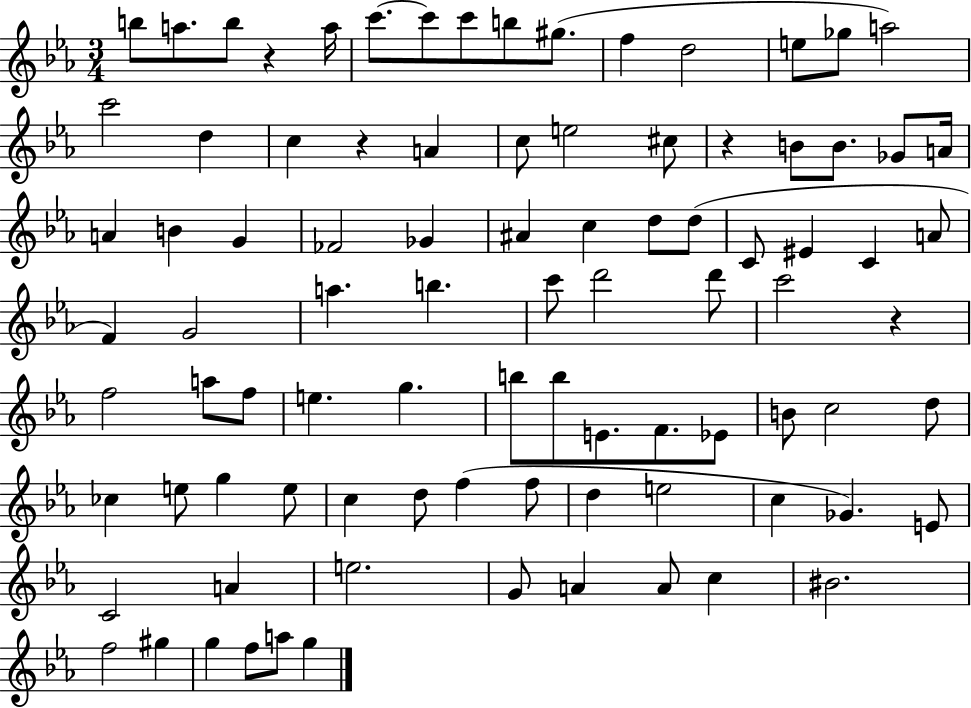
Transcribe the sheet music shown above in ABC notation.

X:1
T:
M:3/4
L:1/8
K:Eb
=b =a3/2 =b z2 =a/2 | c'3/2- c' c' =b (^g3/2 | f2 d4 | =e _g =a4) |
c'4 d2 | c2 z2 =A2 | c =e4 ^c | z2 =B =B3/2 _G =A/2 |
=A2 =B2 G2 | _F4 _G2 | ^A2 c2 d (d | C ^E2 C2 =A |
F2) G4 | =a3 =b3 | c' d'4 d' | c'4 z2 |
f4 =a f | =e3 g3 | =b =b =E3/2 F3/2 _E | =B c4 d |
_c2 =e g2 =e | c2 d (f2 f | d2 =e4 | c2 _G3) =E |
C4 =A2 | =e6 | G =A2 =A c2 | ^B6 |
f4 ^g2 | g2 f =a g2 |]